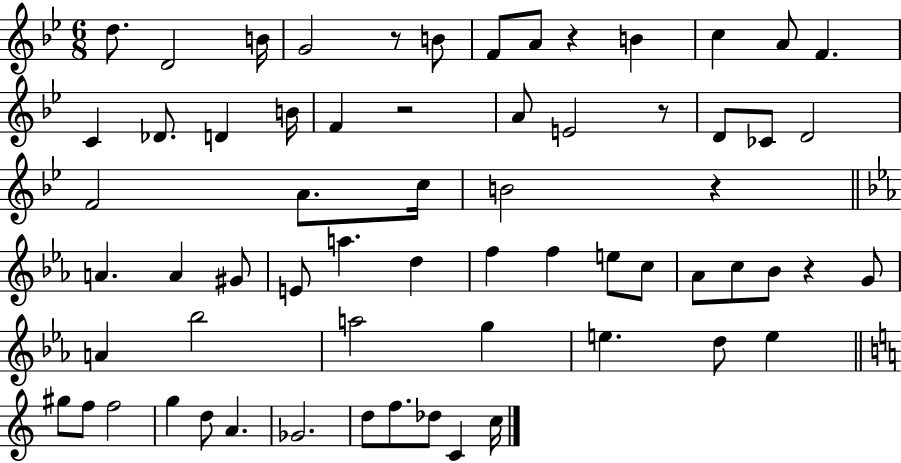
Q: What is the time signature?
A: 6/8